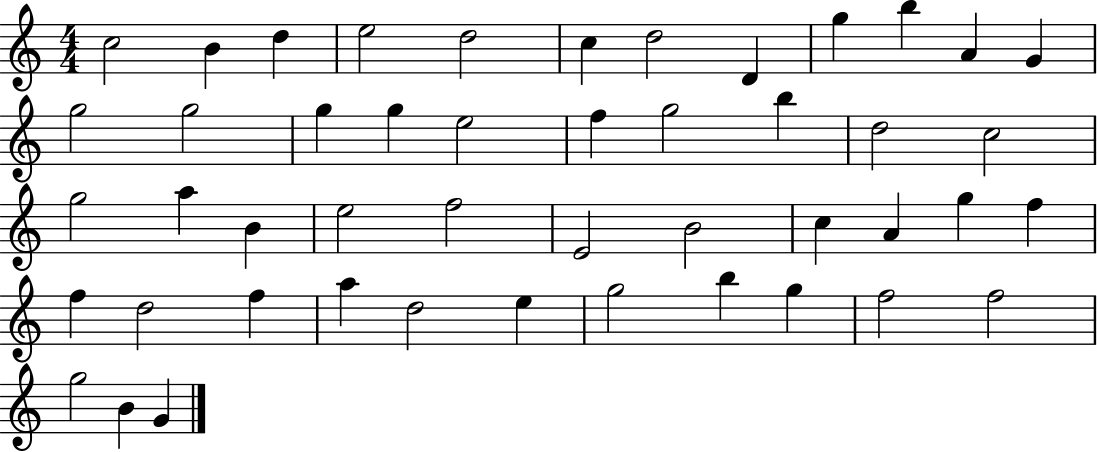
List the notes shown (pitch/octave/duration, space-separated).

C5/h B4/q D5/q E5/h D5/h C5/q D5/h D4/q G5/q B5/q A4/q G4/q G5/h G5/h G5/q G5/q E5/h F5/q G5/h B5/q D5/h C5/h G5/h A5/q B4/q E5/h F5/h E4/h B4/h C5/q A4/q G5/q F5/q F5/q D5/h F5/q A5/q D5/h E5/q G5/h B5/q G5/q F5/h F5/h G5/h B4/q G4/q